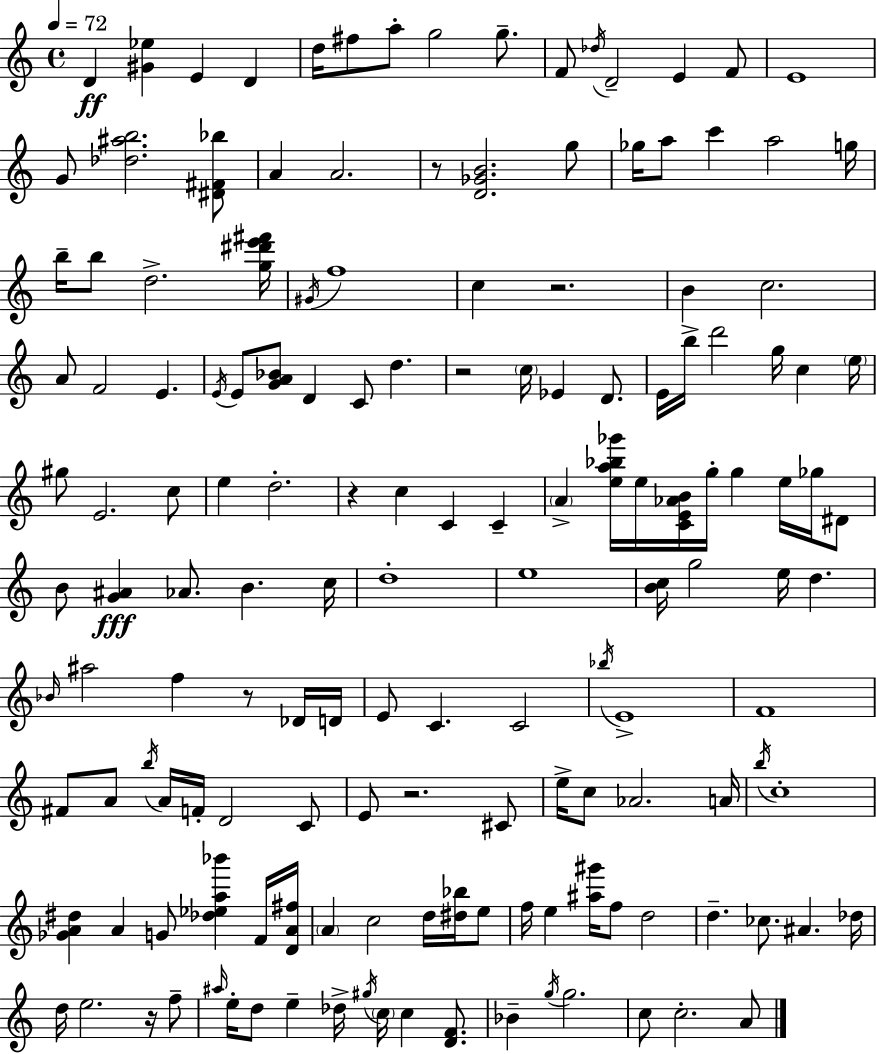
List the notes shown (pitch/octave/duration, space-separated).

D4/q [G#4,Eb5]/q E4/q D4/q D5/s F#5/e A5/e G5/h G5/e. F4/e {Db5/s} D4/h E4/q F4/e E4/w G4/e [Db5,A#5,B5]/h. [D#4,F#4,Bb5]/e A4/q A4/h. R/e [D4,Gb4,B4]/h. G5/e Gb5/s A5/e C6/q A5/h G5/s B5/s B5/e D5/h. [G5,D#6,E6,F#6]/s {G#4/s} F5/w C5/q R/h. B4/q C5/h. A4/e F4/h E4/q. {E4/s} E4/e [G4,A4,Bb4]/e D4/q C4/e D5/q. R/h C5/s Eb4/q D4/e. E4/s B5/s D6/h G5/s C5/q E5/s G#5/e E4/h. C5/e E5/q D5/h. R/q C5/q C4/q C4/q A4/q [E5,A5,Bb5,Gb6]/s E5/s [C4,E4,Ab4,B4]/s G5/s G5/q E5/s Gb5/s D#4/e B4/e [G4,A#4]/q Ab4/e. B4/q. C5/s D5/w E5/w [B4,C5]/s G5/h E5/s D5/q. {Bb4/s} A#5/h F5/q R/e Db4/s D4/s E4/e C4/q. C4/h {Bb5/s} E4/w F4/w F#4/e A4/e {B5/s} A4/s F4/s D4/h C4/e E4/e R/h. C#4/e E5/s C5/e Ab4/h. A4/s {B5/s} C5/w [Gb4,A4,D#5]/q A4/q G4/e [Db5,Eb5,A5,Bb6]/q F4/s [D4,A4,F#5]/s A4/q C5/h D5/s [D#5,Bb5]/s E5/e F5/s E5/q [A#5,G#6]/s F5/e D5/h D5/q. Cb5/e. A#4/q. Db5/s D5/s E5/h. R/s F5/e {A#5/s} E5/s D5/e E5/q Db5/s {G#5/s} C5/s C5/q [D4,F4]/e. Bb4/q {G5/s} G5/h. C5/e C5/h. A4/e